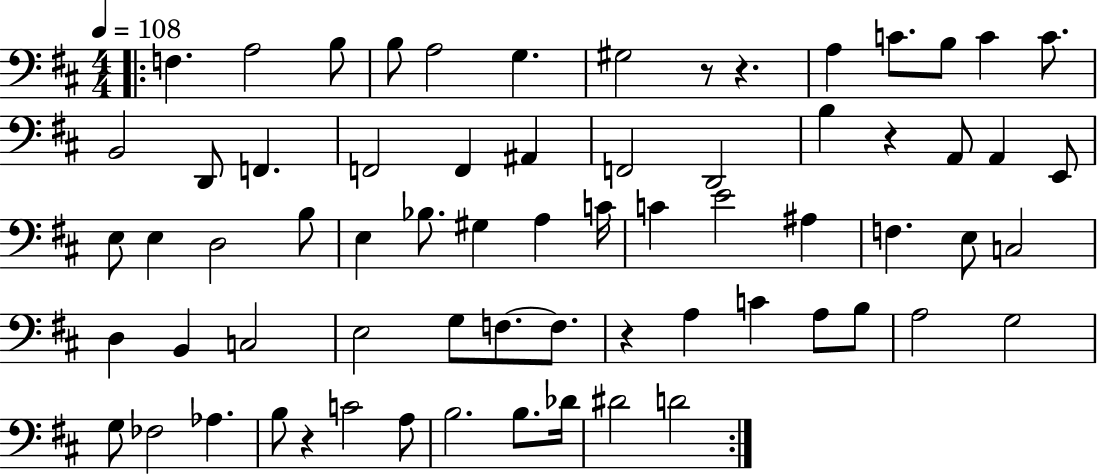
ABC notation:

X:1
T:
M:4/4
L:1/8
Q:1/4=108
K:D clef=bass
|: =F,3 A,4 B, | B, A,4 G,3 | ^G,4 z z3 | A,2 =C3/2 B, =C2 =C3/2 |
B,,4 D,, =F,,3 | =F,,4 =F,,2 ^A,,2 | =F,,4 D,,4 | B,2 z2 A,, A,,2 E,, |
E, E,2 D,4 B, | E,2 _B,3/2 ^G,2 A,2 =C/2 | =C2 E4 ^A,2 | =F,3 E, =C,4 |
D,2 B,,2 =C,4 | E,4 G, =F,3/2- =F,3/2 | z2 A,2 =C2 A, B, | A,4 G,4 |
G, _F,4 _A,3 | B, z2 =C4 A, | B,6 B,3/2 _D/2 | ^D4 =D4 :|